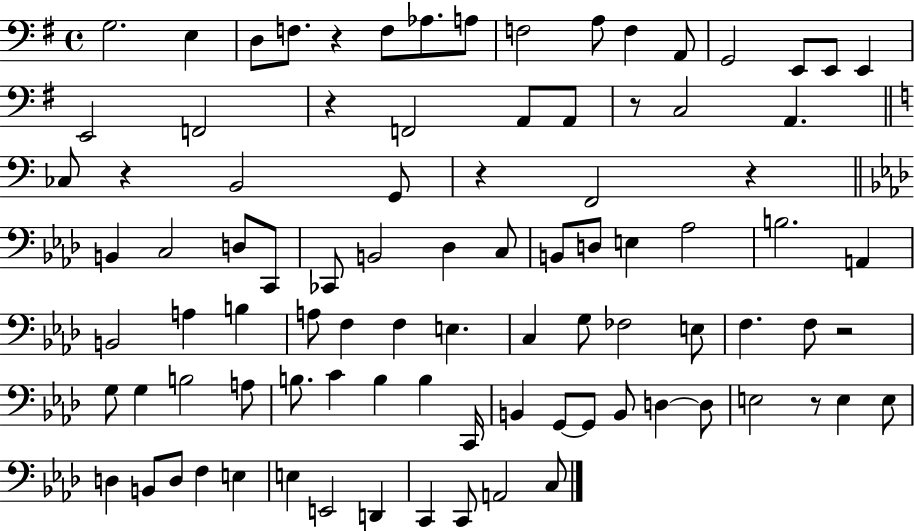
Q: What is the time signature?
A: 4/4